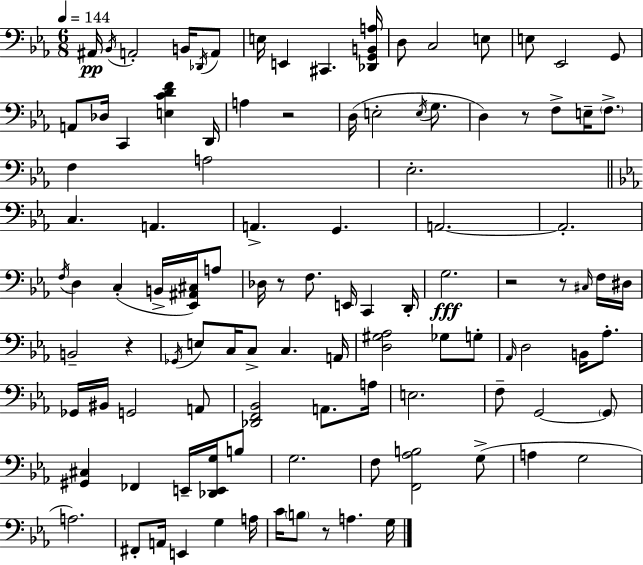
{
  \clef bass
  \numericTimeSignature
  \time 6/8
  \key c \minor
  \tempo 4 = 144
  ais,16\pp \acciaccatura { bes,16 } a,2-. b,16 \acciaccatura { des,16 } a,8 | e16 e,4 cis,4. <des, g, b, a>16 | d8 c2 e8 | e8 ees,2 g,8 | \break a,8 des16 c,4 <e c' d' f'>4 d,16 | a4 r2 | d16( e2-. \acciaccatura { e16 } g8. | d4) r8 f8-> e16-- \parenthesize f8.-> | \break f4 a2 | ees2.-. | \bar "||" \break \key ees \major c4. a,4. | a,4.-> g,4. | a,2.~ | a,2.-. | \break \acciaccatura { f16 } d4 c4-.( b,16-> <ees, ais, cis>16) a8 | des16 r8 f8. e,16 c,4 d,16-. | g2.\fff | r2 r8 \grace { cis16 } f16 dis16 | \break b,2-- r4 | \acciaccatura { ges,16 } e8 c16 c8-> c4. a,16 | <d gis aes>2 ges8 g8-. | \grace { aes,16 } d2 b,16 aes8.-. | \break ges,16 bis,16 g,2 a,8 | <des, f, bes,>2 a,8. a16 | e2. | f8-- g,2~ \parenthesize g,8 | \break <gis, cis>4 fes,4 e,16-- <des, e, g>16 b8 | g2. | f8 <f, aes b>2 g8->( | a4 g2 | \break a2.) | fis,8-. a,16 e,4 g4 a16 | c'16 \parenthesize b8 r8 a4. g16 | \bar "|."
}